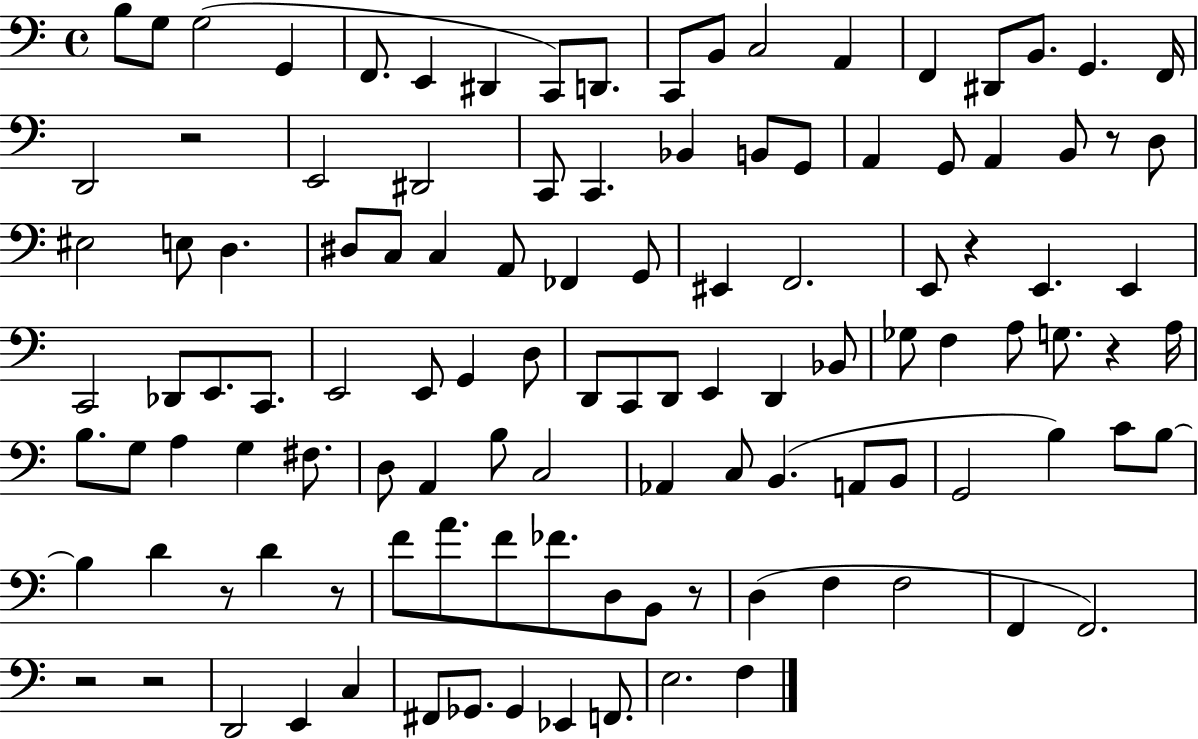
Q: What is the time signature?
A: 4/4